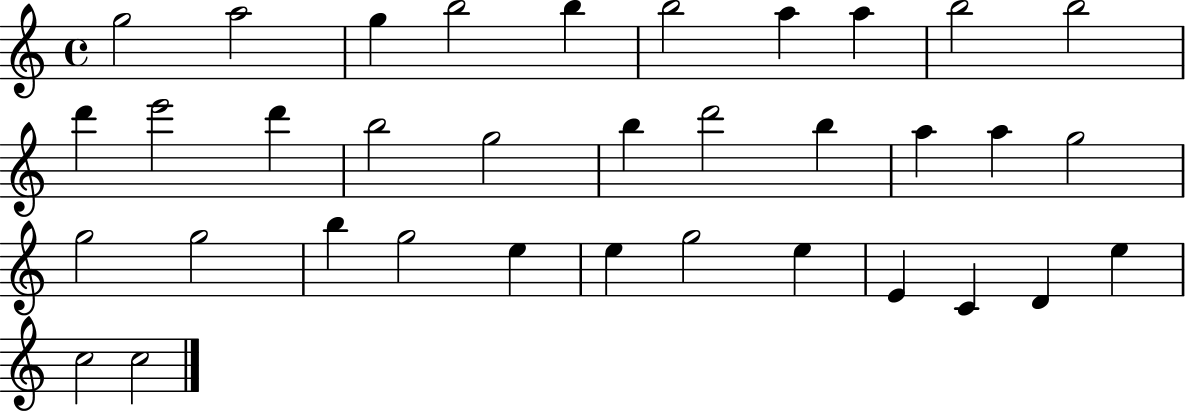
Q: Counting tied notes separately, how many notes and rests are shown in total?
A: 35